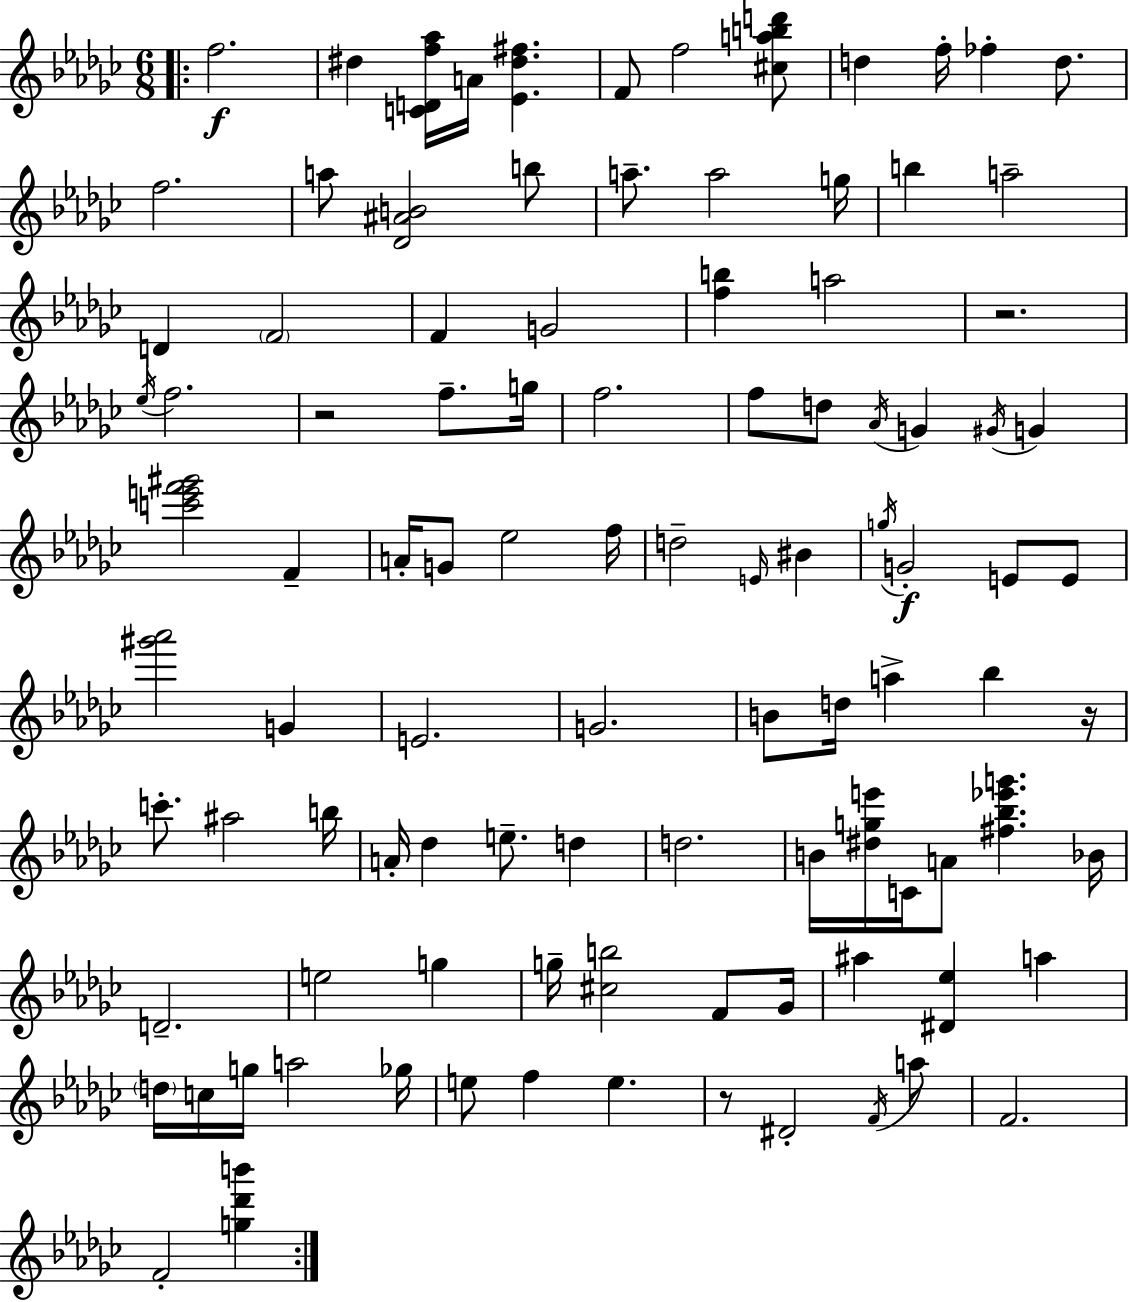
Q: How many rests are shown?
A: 4